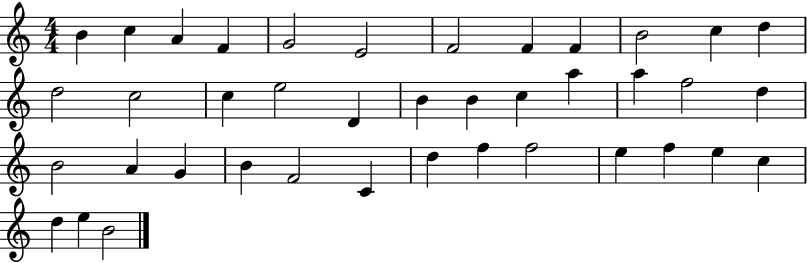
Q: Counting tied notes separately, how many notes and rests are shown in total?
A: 40